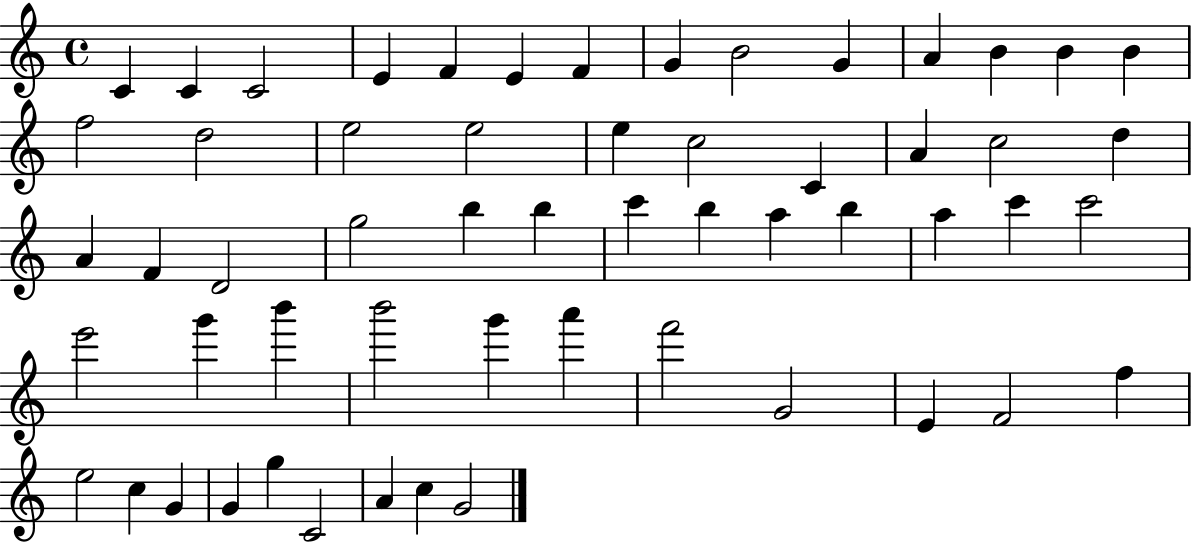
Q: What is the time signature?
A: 4/4